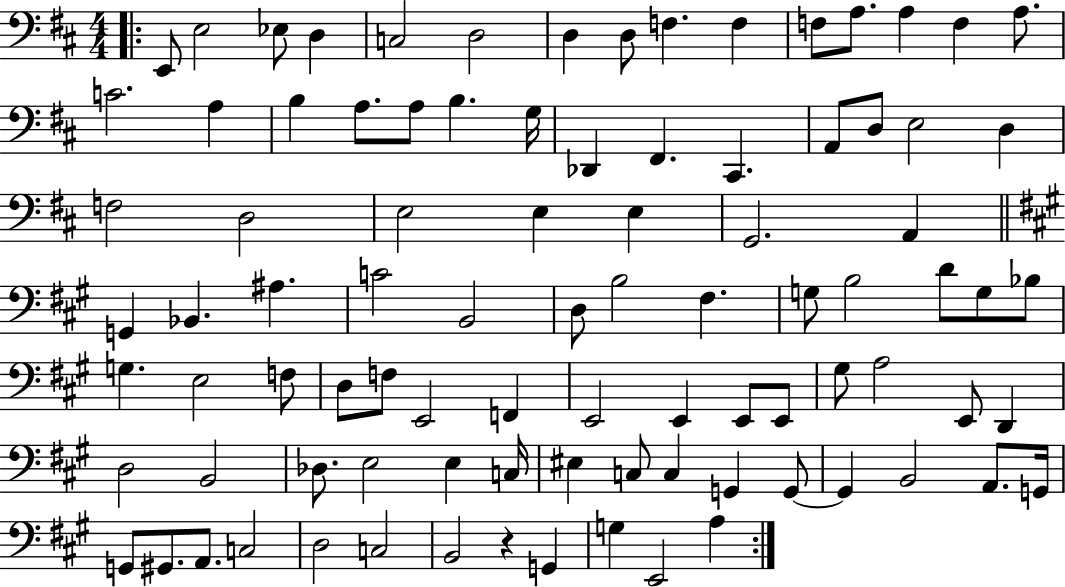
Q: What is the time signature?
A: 4/4